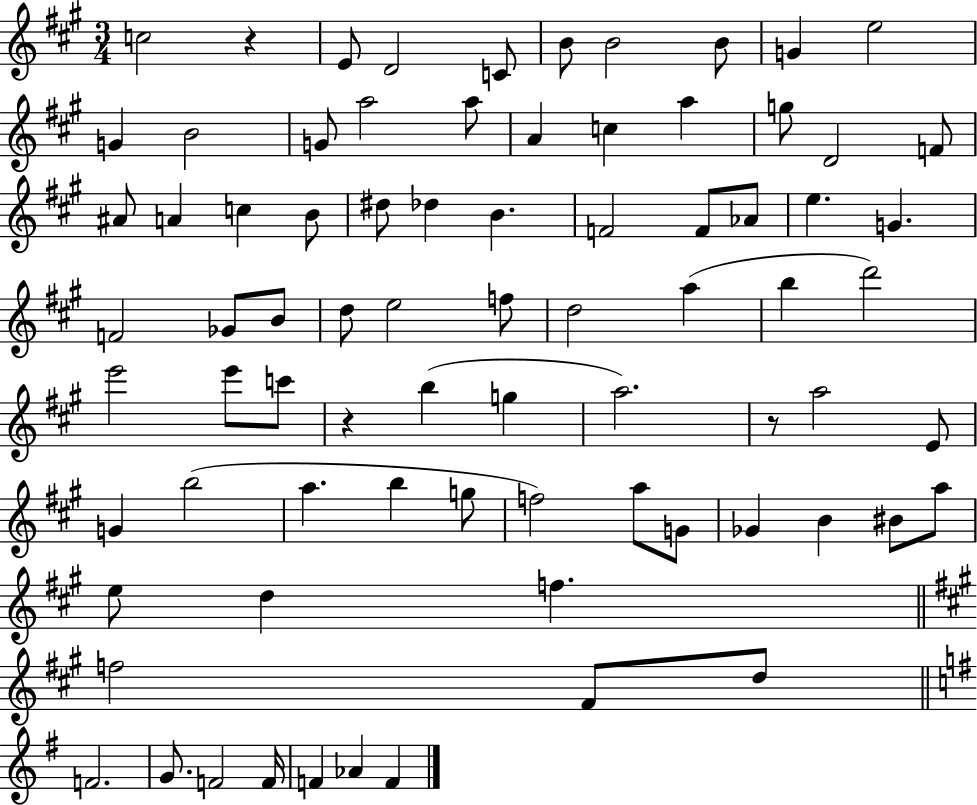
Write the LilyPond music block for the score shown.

{
  \clef treble
  \numericTimeSignature
  \time 3/4
  \key a \major
  c''2 r4 | e'8 d'2 c'8 | b'8 b'2 b'8 | g'4 e''2 | \break g'4 b'2 | g'8 a''2 a''8 | a'4 c''4 a''4 | g''8 d'2 f'8 | \break ais'8 a'4 c''4 b'8 | dis''8 des''4 b'4. | f'2 f'8 aes'8 | e''4. g'4. | \break f'2 ges'8 b'8 | d''8 e''2 f''8 | d''2 a''4( | b''4 d'''2) | \break e'''2 e'''8 c'''8 | r4 b''4( g''4 | a''2.) | r8 a''2 e'8 | \break g'4 b''2( | a''4. b''4 g''8 | f''2) a''8 g'8 | ges'4 b'4 bis'8 a''8 | \break e''8 d''4 f''4. | \bar "||" \break \key a \major f''2 fis'8 d''8 | \bar "||" \break \key g \major f'2. | g'8. f'2 f'16 | f'4 aes'4 f'4 | \bar "|."
}